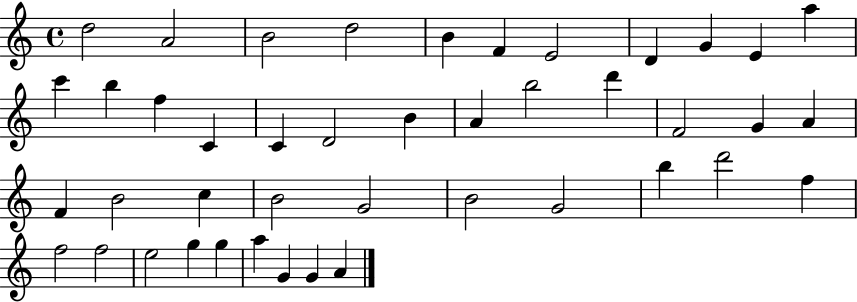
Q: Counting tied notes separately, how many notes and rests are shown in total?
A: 43